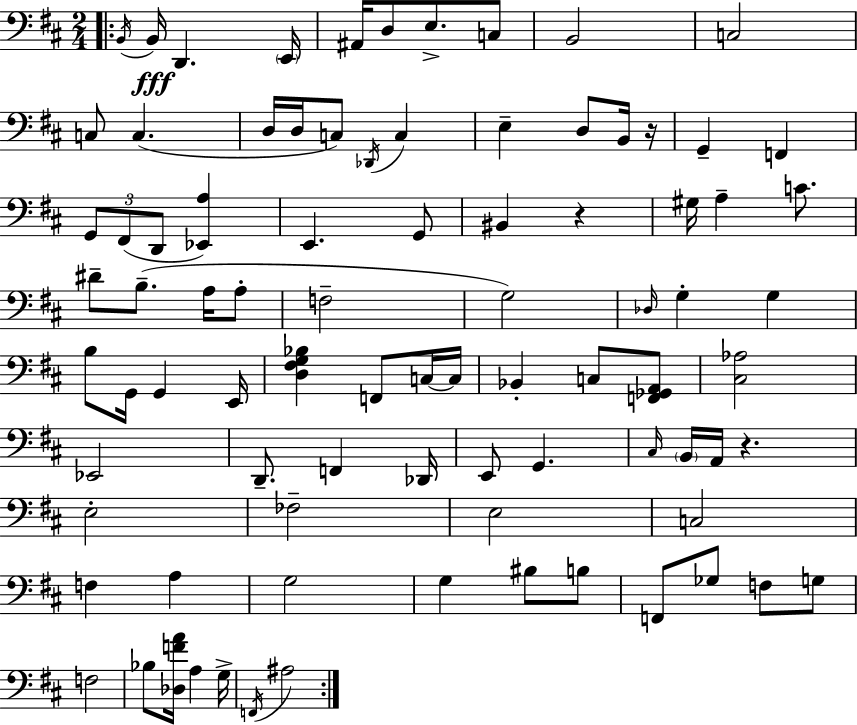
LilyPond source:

{
  \clef bass
  \numericTimeSignature
  \time 2/4
  \key d \major
  \repeat volta 2 { \bar ".|:" \acciaccatura { b,16 }\fff b,16 d,4. \parenthesize e,16 | ais,16 d8 e8.-> c8 | b,2 | c2 | \break c8 c4.( | d16 d16 c8) \acciaccatura { des,16 } c4 | e4-- d8 b,16 r16 | g,4-- f,4 | \break \tuplet 3/2 { g,8 fis,8( d,8 } <ees, a>4) | e,4. g,8 | bis,4 r4 | gis16 a4-- c'8. | \break dis'8-- b8.--( a16 a8-. | f2-- | g2) | \grace { des16 } g4-. g4 | \break b8 g,16 g,4 e,16 | <d fis g bes>4 f,8 c16~ c16 | bes,4-. c8 <f, ges, a,>8 | <cis aes>2 | \break ees,2 | d,8.-- f,4 des,16 | e,8 g,4. | \grace { cis16 } \parenthesize b,16 a,16 r4. | \break e2-. | fes2-- | e2 | c2 | \break f4 a4 | g2 | g4 bis8 b8 | f,8 ges8 f8 g8 | \break f2 | bes8 <des f' a'>16 a4 g16-> | \acciaccatura { f,16 } ais2 | }
}